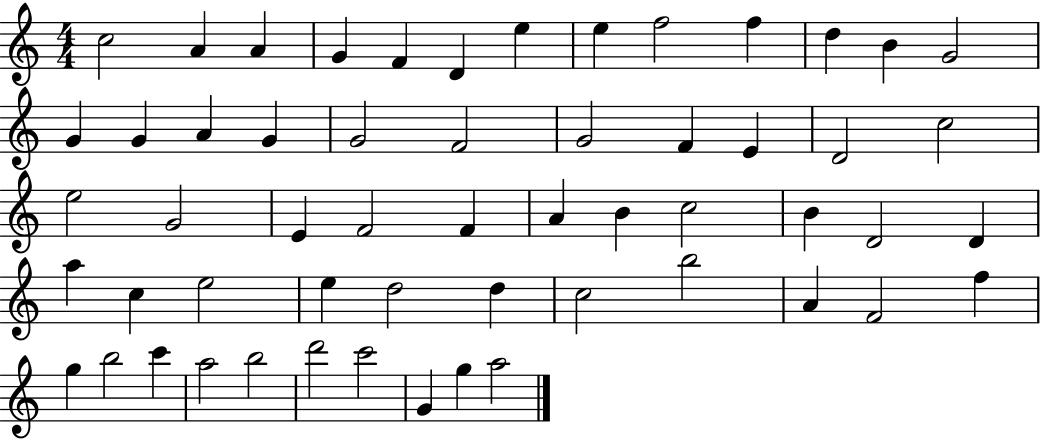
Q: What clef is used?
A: treble